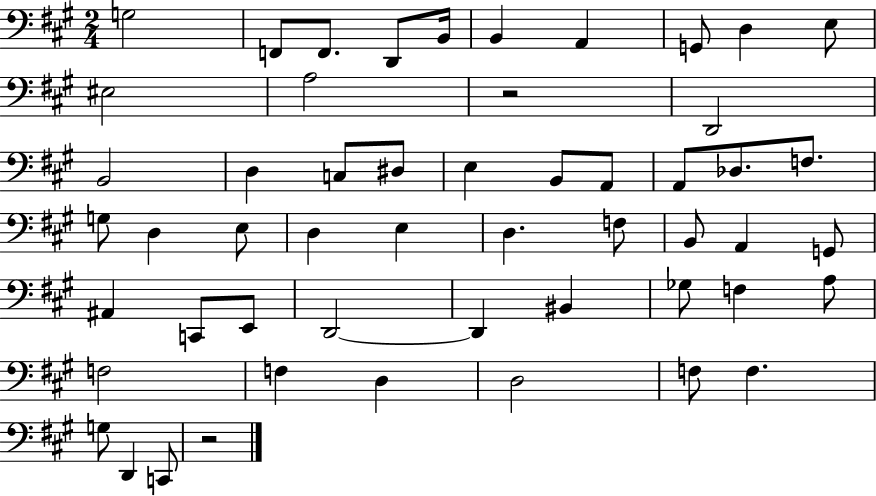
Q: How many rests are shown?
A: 2